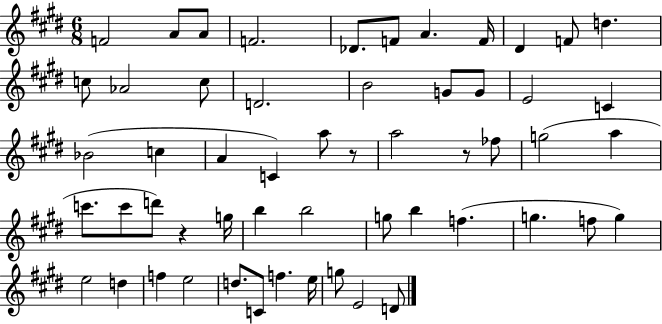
X:1
T:
M:6/8
L:1/8
K:E
=F4 A A | =F6 | _D3/2 =F A3 =F/2 | D2 =F =d3 |
=c _A4 =c | =D6 | B4 =G =G | E4 =C2 |
(_B4 =c2 | A2 =C2) a z | a4 z _f | (=g4 a2 |
=c'3/2 =c' =d') z2 =g/2 | b2 b4 | =g b2 (=f3 | =g3 =f =g2) |
e4 =d2 | =f2 e4 | =d3/2 =C =f3 e/2 | =g E4 =D |]